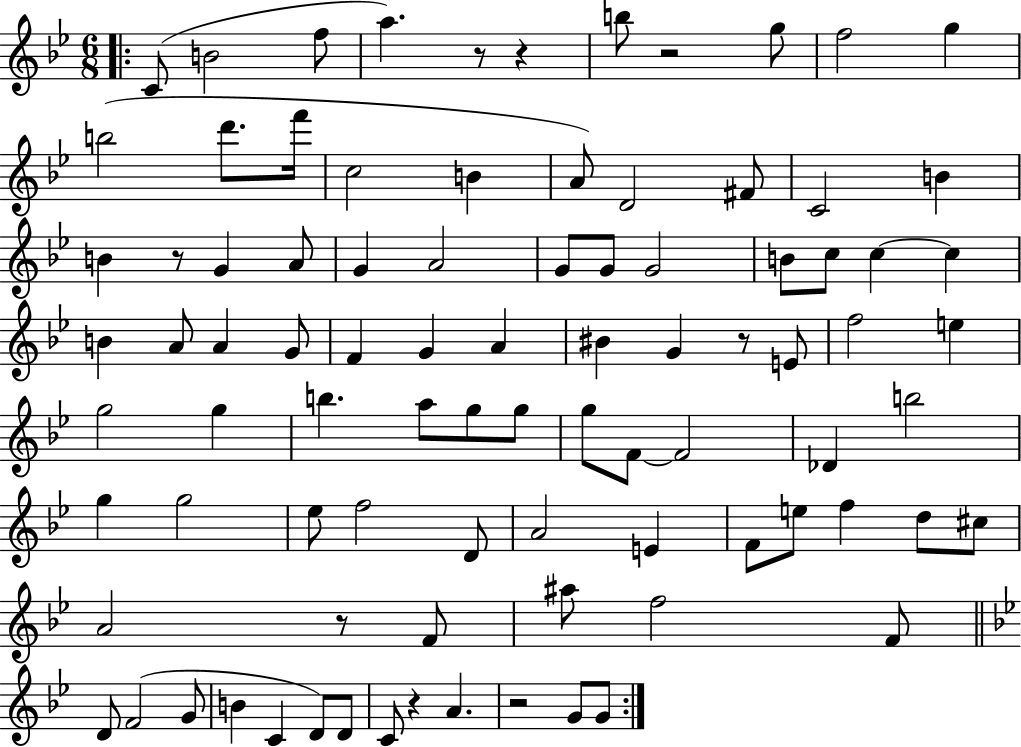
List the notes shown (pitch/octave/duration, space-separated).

C4/e B4/h F5/e A5/q. R/e R/q B5/e R/h G5/e F5/h G5/q B5/h D6/e. F6/s C5/h B4/q A4/e D4/h F#4/e C4/h B4/q B4/q R/e G4/q A4/e G4/q A4/h G4/e G4/e G4/h B4/e C5/e C5/q C5/q B4/q A4/e A4/q G4/e F4/q G4/q A4/q B#4/q G4/q R/e E4/e F5/h E5/q G5/h G5/q B5/q. A5/e G5/e G5/e G5/e F4/e F4/h Db4/q B5/h G5/q G5/h Eb5/e F5/h D4/e A4/h E4/q F4/e E5/e F5/q D5/e C#5/e A4/h R/e F4/e A#5/e F5/h F4/e D4/e F4/h G4/e B4/q C4/q D4/e D4/e C4/e R/q A4/q. R/h G4/e G4/e